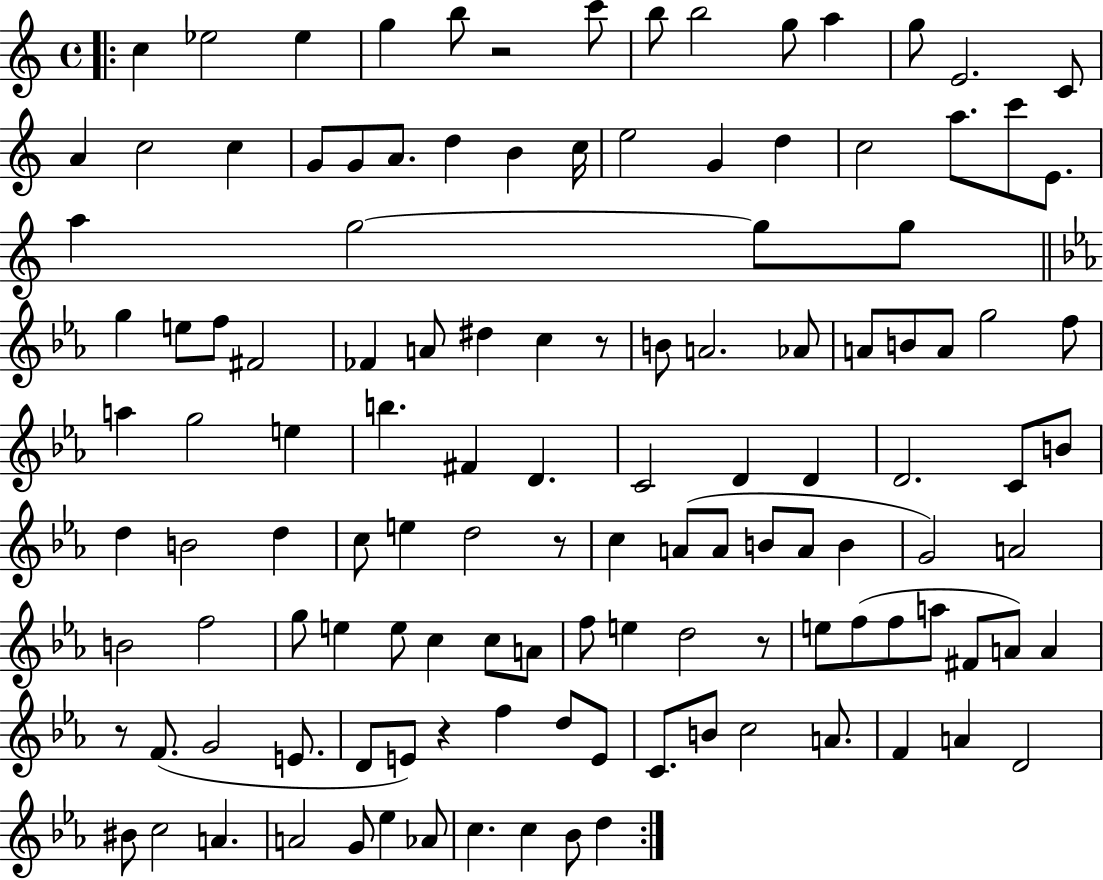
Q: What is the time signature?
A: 4/4